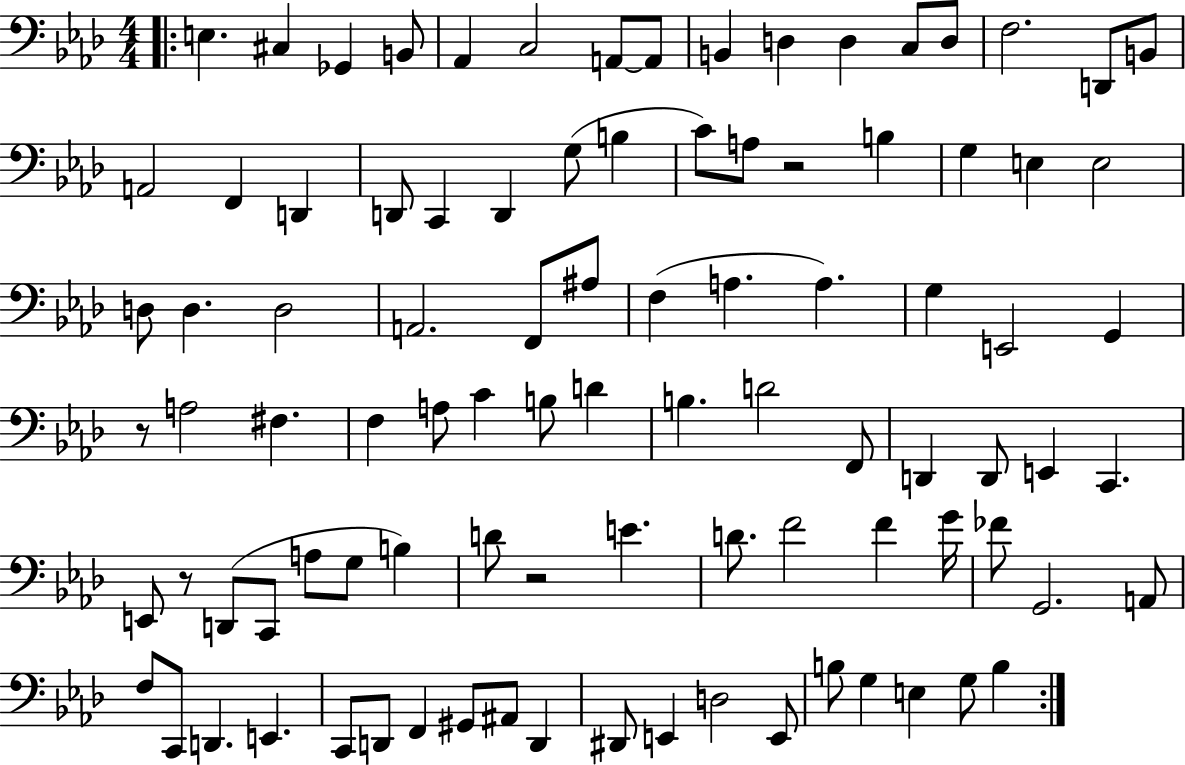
X:1
T:
M:4/4
L:1/8
K:Ab clef=bass
|: =E,3 ^C,2 _G,,2 =B,, | A,,2 C,4 =A,,- =A,, | =B,,2 =D,2 =D,2 C, =D, | F,6 =D,, =B,, |
=A,,4 F,,2 =D,,2 | =D,, C,,2 =D,,2 (G, =B,2 | C) =A, z4 =B,2 | G,2 =E,2 =E,4 |
=D, =D,3 =D,4 | =A,,6 F,, ^A, | (F,2 =A,3 =A,3) | G,2 =E,,4 G,,2 |
z =A,4 ^F,3 | F,2 =A, C2 =B, =D2 | =B,3 =D4 F,, | =D,,2 =D,, =E,,2 C,,3 |
=E,, z (=D,, C,, =A, G, =B,2) | =D z4 =E3 | =D3/2 F4 F2 G/2 | _F G,,6 =A,, |
F, C,, =D,,3 =E,,3 | C,, =D,, F,,2 ^G,, ^A,, =D,,2 | ^D,, =E,,2 =D,4 =E,, | =B, G,2 =E,2 G, =B,2 :|